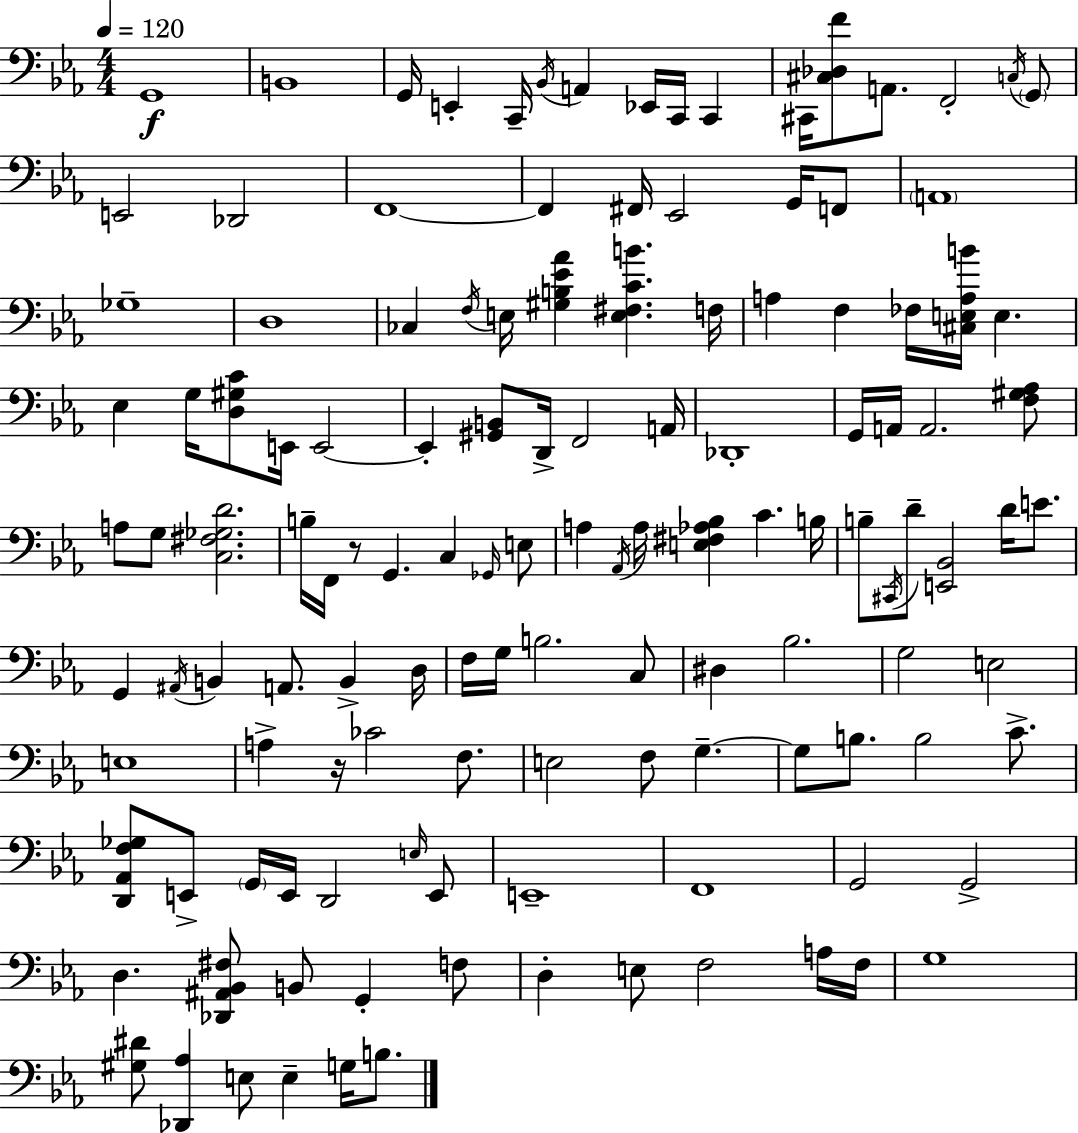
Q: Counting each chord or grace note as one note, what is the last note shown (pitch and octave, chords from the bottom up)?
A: B3